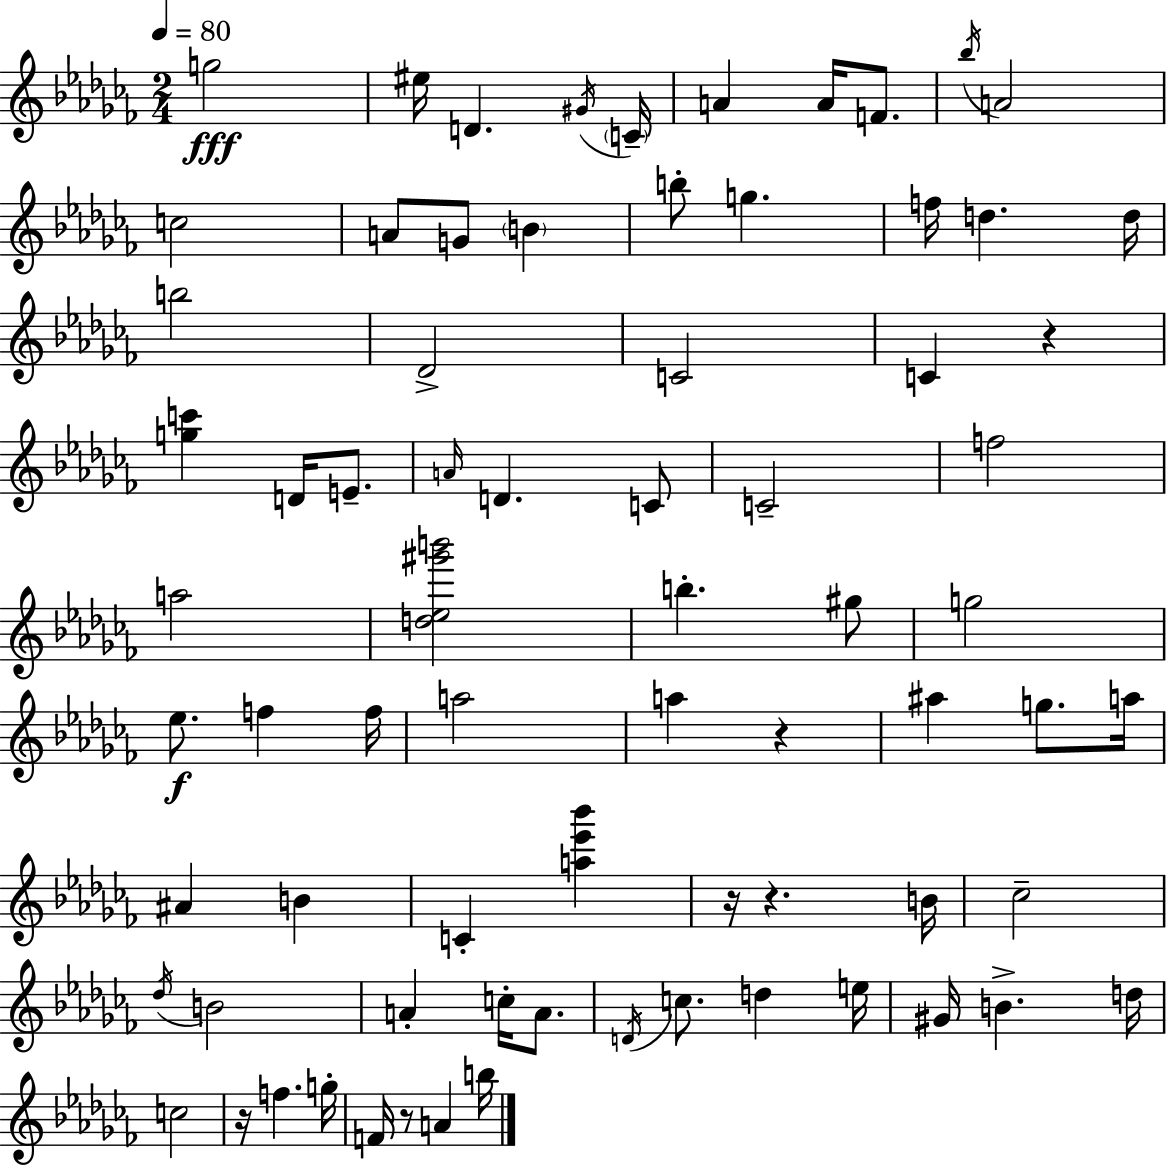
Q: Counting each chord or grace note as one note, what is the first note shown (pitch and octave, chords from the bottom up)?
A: G5